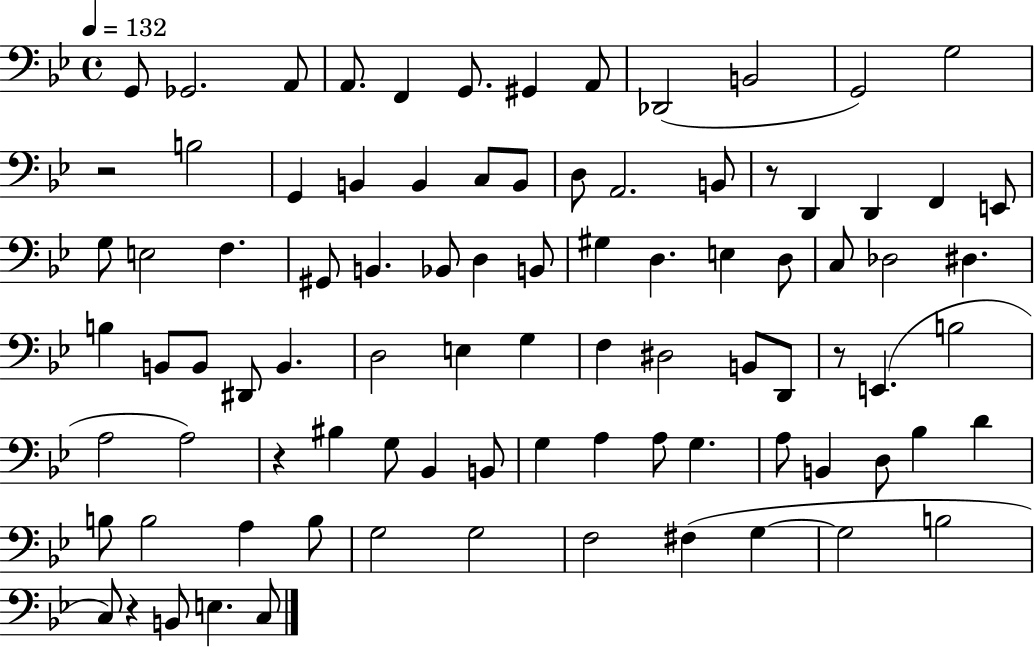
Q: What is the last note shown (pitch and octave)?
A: C3